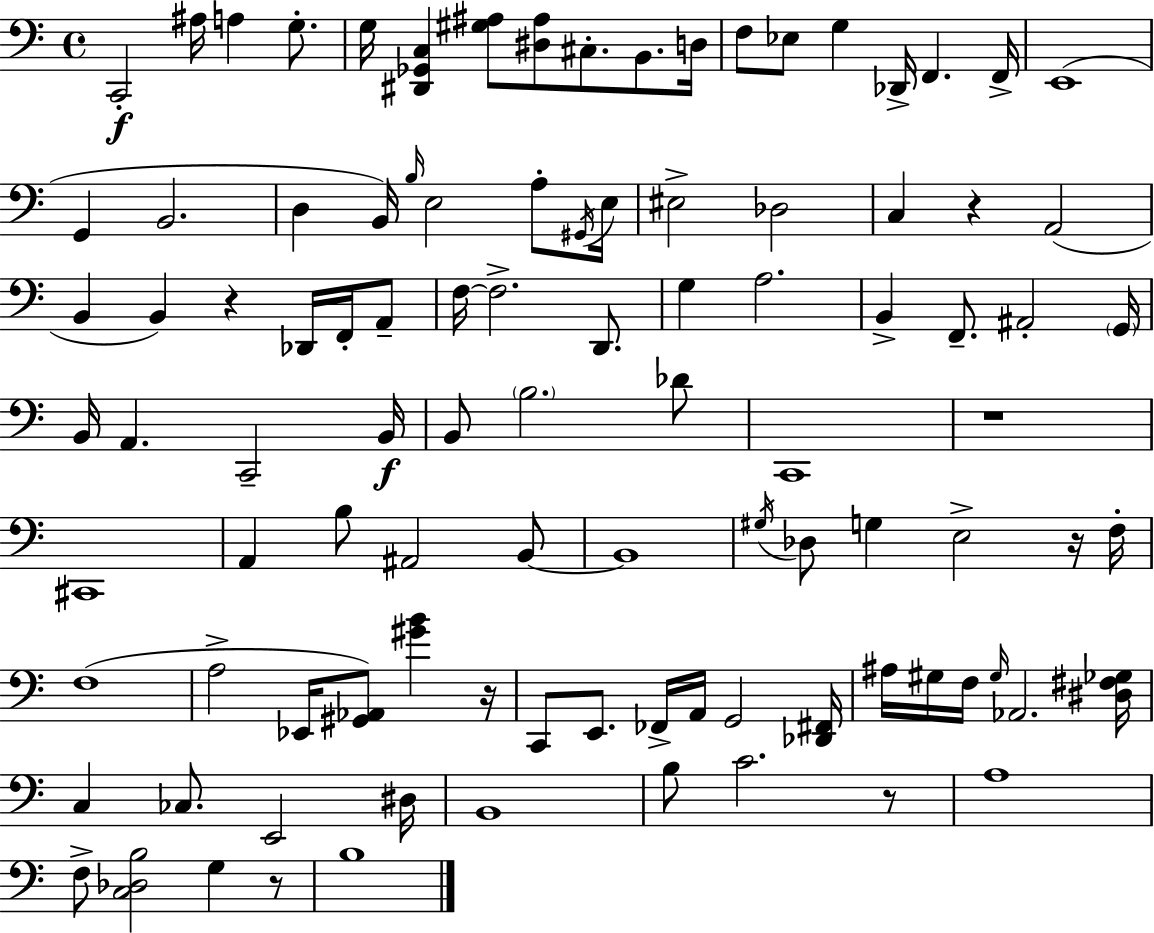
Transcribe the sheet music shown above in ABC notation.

X:1
T:
M:C
L:1/8
K:Am clef=bass
!f!.C,,4 ^A,/2 =A,2 .G,3/2 | G,/2 [^D,,_G,,C,]2 [^G,^A,] [^D,^A,] .^C,3/2 B,,3/2 =D,/2 | F, _E, G,2 !accent!_D,,/2 F,,3 !accent!F,,/2 | (E,,8 |
G,,2 B,,6 | D,2 B,,/2) {B,/2} E,4 .A, {/^G,,/2} E,/2 | !accent!^E,4 _D,4 | C,2 z2 (A,,4 |
B,,2 B,,2) z2 _D,,/2 .F,,/2 !tenuto!A,, | F,/2- !accent!F,6 D,,3/2 | G,2 A,6 | !accent!B,,2 !tenuto!F,,3/2 .^A,,4 G,,/2 |
B,,/2 A,,3 !tenuto!C,,4 !f!B,,/2 | B,, B,6 _D | C,,8 | z8 |
^C,,8 | A,,2 B, ^A,,4 B,,- | B,,8 | {/^G,/2} _D, =G,2 !accent!E,4 z/2 .F,/2 |
(F,8 | !accent!A,4 _E,,/2 [^G,,_A,,]) [^GB]2 z/2 | C,, E,,3/2 !accent!_F,,/2 A,,/2 G,,4 [_D,,^F,,]/2 | ^A,/2 ^G,/2 F,/2 {^G,/2} _A,,6 [^D,^F,_G,]/2 |
C,2 _C,3/2 E,,4 ^D,/2 | B,,8 | B, C6 z | A,8 |
!accent!F, [C,_D,B,]4 G,2 z | B,8 |]